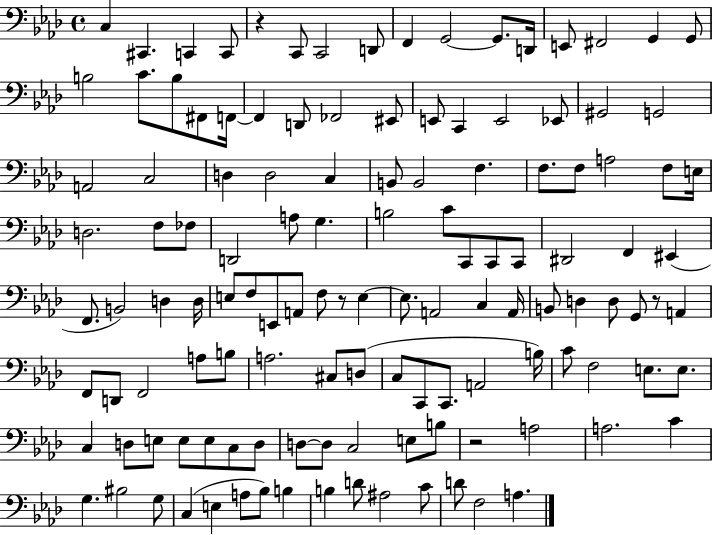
X:1
T:
M:C
L:1/8
K:Ab clef=bass
C,2 ^C,,3 =C,,2 =C,, | z2 C,, C,,4 =D,, | F,,2 G,,4- G,,3/2 =D,,/2 | =E,, ^F,,4 G,,2 G,, |
=B,4 C3/2 =B, ^F,, =F,,/2- | F,,2 =D,, _F,,4 ^E,, | =E,, C,,2 =E,,4 _E,, | ^G,,4 =G,,4 |
=A,,4 C,4 | =D,2 =D,4 C,2 | =B,, =B,,4 F,3 | F,3/2 F, =A,4 F, =E,/2 |
=D,6 F, _F, | =D,,4 =A, G,3 | =B,4 C C,, C,, C,, | ^D,,4 F,,2 (^E,,2 |
F,,3/2 =B,,4) =D,2 =D,/2 | =E, F, =E,, =A,, F, z =E,2- | =E,3/2 =A,,4 C,2 =A,,/2 | =B,, =D,2 =D, G,, z =A,,2 |
F,, =D,, F,,4 =A, =B, | =A,6 ^C, (=D, | C, C,, C,,3/2 =A,,4 =B,/2) | C F,4 =E,3/2 =E,3/2 |
C,2 =D, =E, =E, =E, C, =D, | =D,- =D, C,4 =E, =B, | z4 =A,4 | =A,6 C2 |
G,3 ^B,4 G, | (C,2 =E,2 =A, B,) =B,2 | =B,2 =D ^A,4 C | =D F,4 =A,3 |]